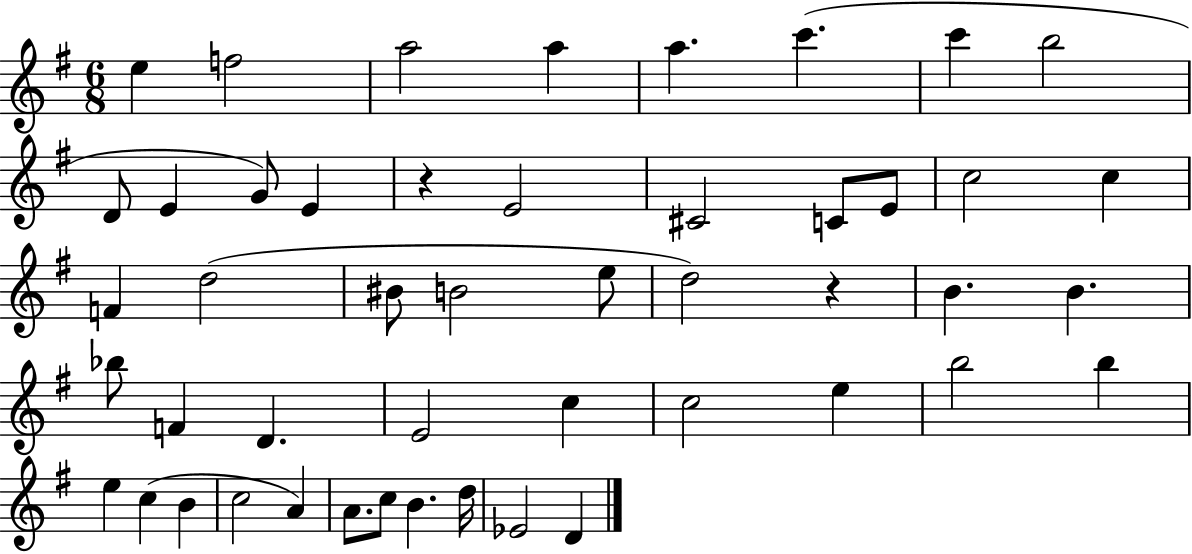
{
  \clef treble
  \numericTimeSignature
  \time 6/8
  \key g \major
  e''4 f''2 | a''2 a''4 | a''4. c'''4.( | c'''4 b''2 | \break d'8 e'4 g'8) e'4 | r4 e'2 | cis'2 c'8 e'8 | c''2 c''4 | \break f'4 d''2( | bis'8 b'2 e''8 | d''2) r4 | b'4. b'4. | \break bes''8 f'4 d'4. | e'2 c''4 | c''2 e''4 | b''2 b''4 | \break e''4 c''4( b'4 | c''2 a'4) | a'8. c''8 b'4. d''16 | ees'2 d'4 | \break \bar "|."
}